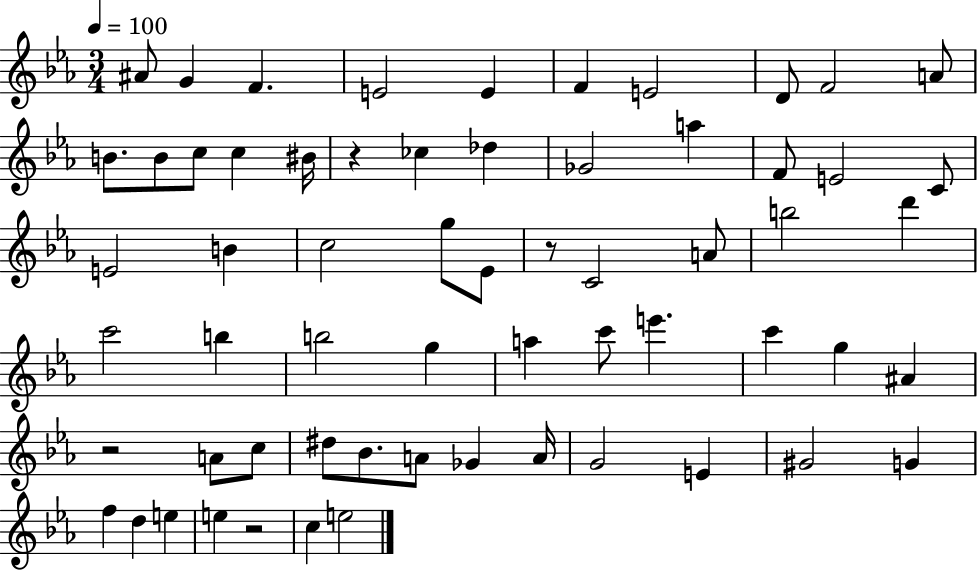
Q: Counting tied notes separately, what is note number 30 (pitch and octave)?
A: B5